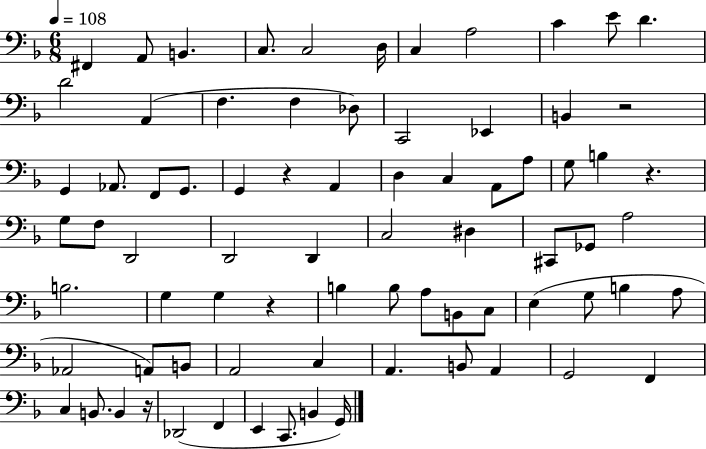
X:1
T:
M:6/8
L:1/8
Q:1/4=108
K:F clef=bass
^F,,2 A,, =B,,3 | C,3/2 C,4 D,/2 | C,2 A,4 | C2 E D3 |
D4 (A,,2 | F,3 F,2 _D,) | C,,4 _E,,2 | =B,,2 z4 |
G,,2 _A,,3/2 F,, G,,3/2 | G,,2 z2 A,,2 | D,2 C,2 A,, A, | G, =B,2 z3 |
G, F, D,,4 | D,,4 D,,2 | C,4 ^D,2 | ^C,, _G,, A,4 |
=B,6 | G,2 G,2 z2 | =B,2 =B, A, =B,, C, | (E,2 G, =B,2 A, |
_A,,4 =A,,) =B,, | A,,4 C,2 | A,,3 =B,, A,,2 | G,,4 F,,2 |
C,2 =B,,3/2 =B,,2 z/2 | (_D,,4 F,,2 | E,,2 C,,3/2 =B,,2 G,,/2) |]